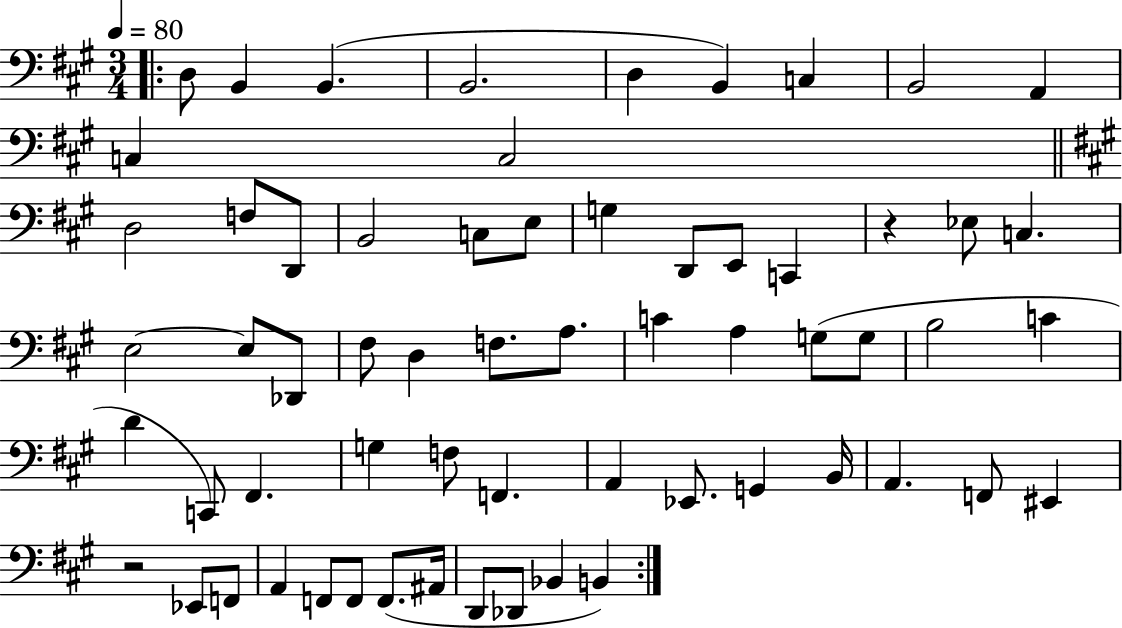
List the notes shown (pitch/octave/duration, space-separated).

D3/e B2/q B2/q. B2/h. D3/q B2/q C3/q B2/h A2/q C3/q C3/h D3/h F3/e D2/e B2/h C3/e E3/e G3/q D2/e E2/e C2/q R/q Eb3/e C3/q. E3/h E3/e Db2/e F#3/e D3/q F3/e. A3/e. C4/q A3/q G3/e G3/e B3/h C4/q D4/q C2/e F#2/q. G3/q F3/e F2/q. A2/q Eb2/e. G2/q B2/s A2/q. F2/e E#2/q R/h Eb2/e F2/e A2/q F2/e F2/e F2/e. A#2/s D2/e Db2/e Bb2/q B2/q